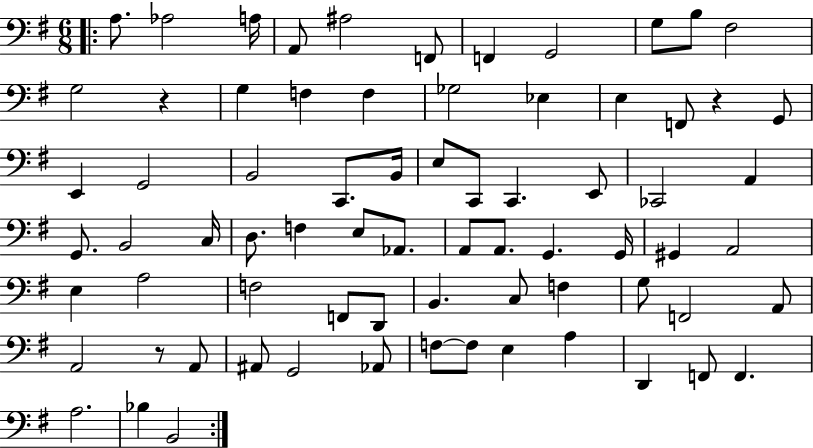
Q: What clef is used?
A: bass